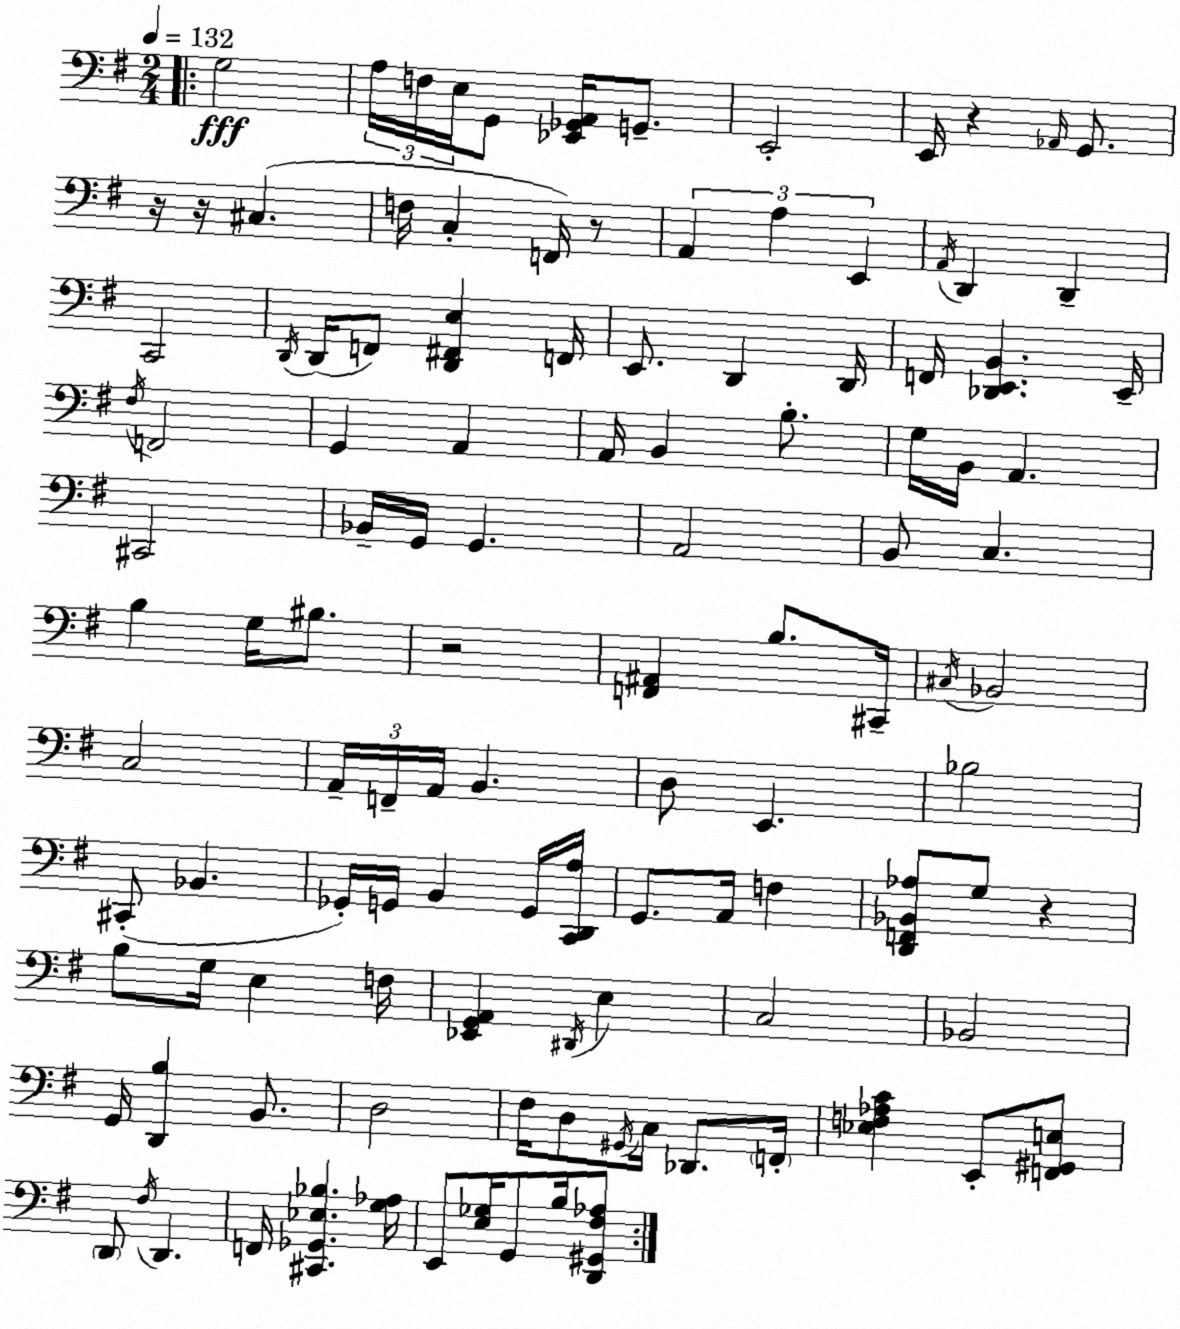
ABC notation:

X:1
T:
M:2/4
L:1/8
Q:1/4=132
K:G clef=bass
|: !fff!G,4 | (3A,/2 =F,/2 E,/2 G,, [_E,,_G,,A,,]/2 !tenuto!=G,,3/2 | .E,,4 | E,,/2 z2 {_A,,/2} G,,3/2 |
z/2 z/2 (^C,3 | =F,/2 .C,2 =F,,/2) z | (3A,,2 A,2 E,,2 | {/A,,/2} D,,2 !tenuto!D,,2 |
C,,4 | {/D,,/2} (D,,/2 =F,,) [D,,^F,,E,]2 =F,,/2 | E,,3/2 D,,2 D,,/2 | =F,,/2 [_D,,E,,B,,]3 !tenuto!E,,/2 |
{/F,/2} =F,,4 | G,,2 A,,2 | A,,/2 B,,2 .B,3/2 | G,/2 B,,/2 A,,3 |
^C,,4 | !tenuto!_B,,/2 G,,/2 G,,3 | A,,4 | B,, C,3 |
B,2 G,/2 ^B,3/2 | z4 | [=F,,^A,,]2 B,3/2 !tenuto!^C,,/2 | {/^C,/2} _B,,4 |
C,4 | (3!tenuto!A,,/2 !tenuto!=F,,/2 A,,/2 B,,3 | D, E,,3 | _B,4 |
(.^C,, _B,,3 | ._G,,/2) =G,,/2 B,,2 =G,,/2 [C,,D,,A,]/2 | G,,3/2 A,,/2 =F,2 | [D,,=F,,_B,,_A,] G, z2 |
B, G,/2 E,2 =F,/2 | [_E,,G,,A,,]2 {/^D,,/2} =E,2 | C,4 | _B,,4 |
G,,/2 [D,,B,]2 B,,3/2 | D,4 | F,/2 D, {/^G,,/2} C,/2 _D,,3/2 .=F,,/2 | [_E,=F,_A,C]2 .=E,, [=F,,^G,,=E,] |
D,, {/F,/2} D,,3 | =F,,/2 [^C,,_G,,_E,_B,]3 [=G,_A,]/2 | E,, [E,_G,]/2 =G,, B,/2 [D,,^G,,F,_A,] :|